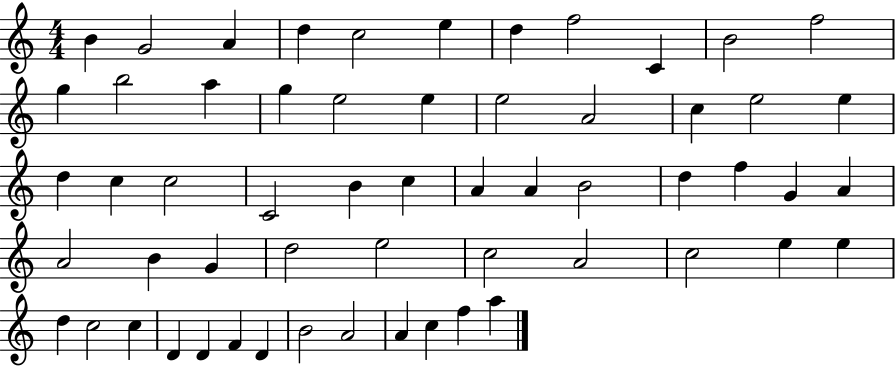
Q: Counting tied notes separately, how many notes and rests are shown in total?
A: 58